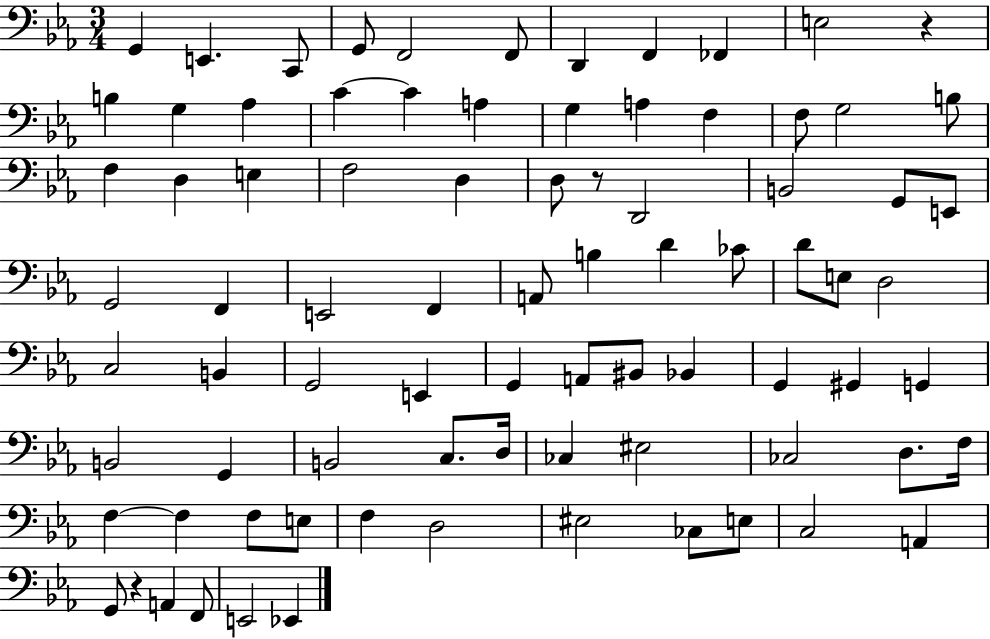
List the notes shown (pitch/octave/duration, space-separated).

G2/q E2/q. C2/e G2/e F2/h F2/e D2/q F2/q Fb2/q E3/h R/q B3/q G3/q Ab3/q C4/q C4/q A3/q G3/q A3/q F3/q F3/e G3/h B3/e F3/q D3/q E3/q F3/h D3/q D3/e R/e D2/h B2/h G2/e E2/e G2/h F2/q E2/h F2/q A2/e B3/q D4/q Cb4/e D4/e E3/e D3/h C3/h B2/q G2/h E2/q G2/q A2/e B#2/e Bb2/q G2/q G#2/q G2/q B2/h G2/q B2/h C3/e. D3/s Cb3/q E#3/h Cb3/h D3/e. F3/s F3/q F3/q F3/e E3/e F3/q D3/h E#3/h Cb3/e E3/e C3/h A2/q G2/e R/q A2/q F2/e E2/h Eb2/q